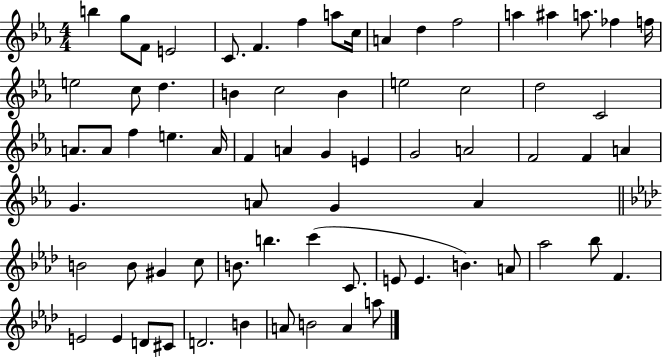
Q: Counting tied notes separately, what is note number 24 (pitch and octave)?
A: E5